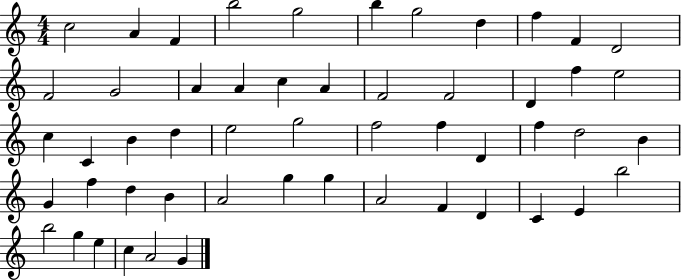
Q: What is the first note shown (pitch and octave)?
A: C5